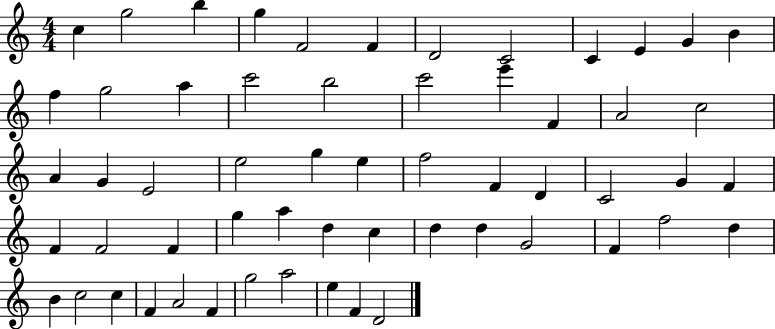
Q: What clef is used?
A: treble